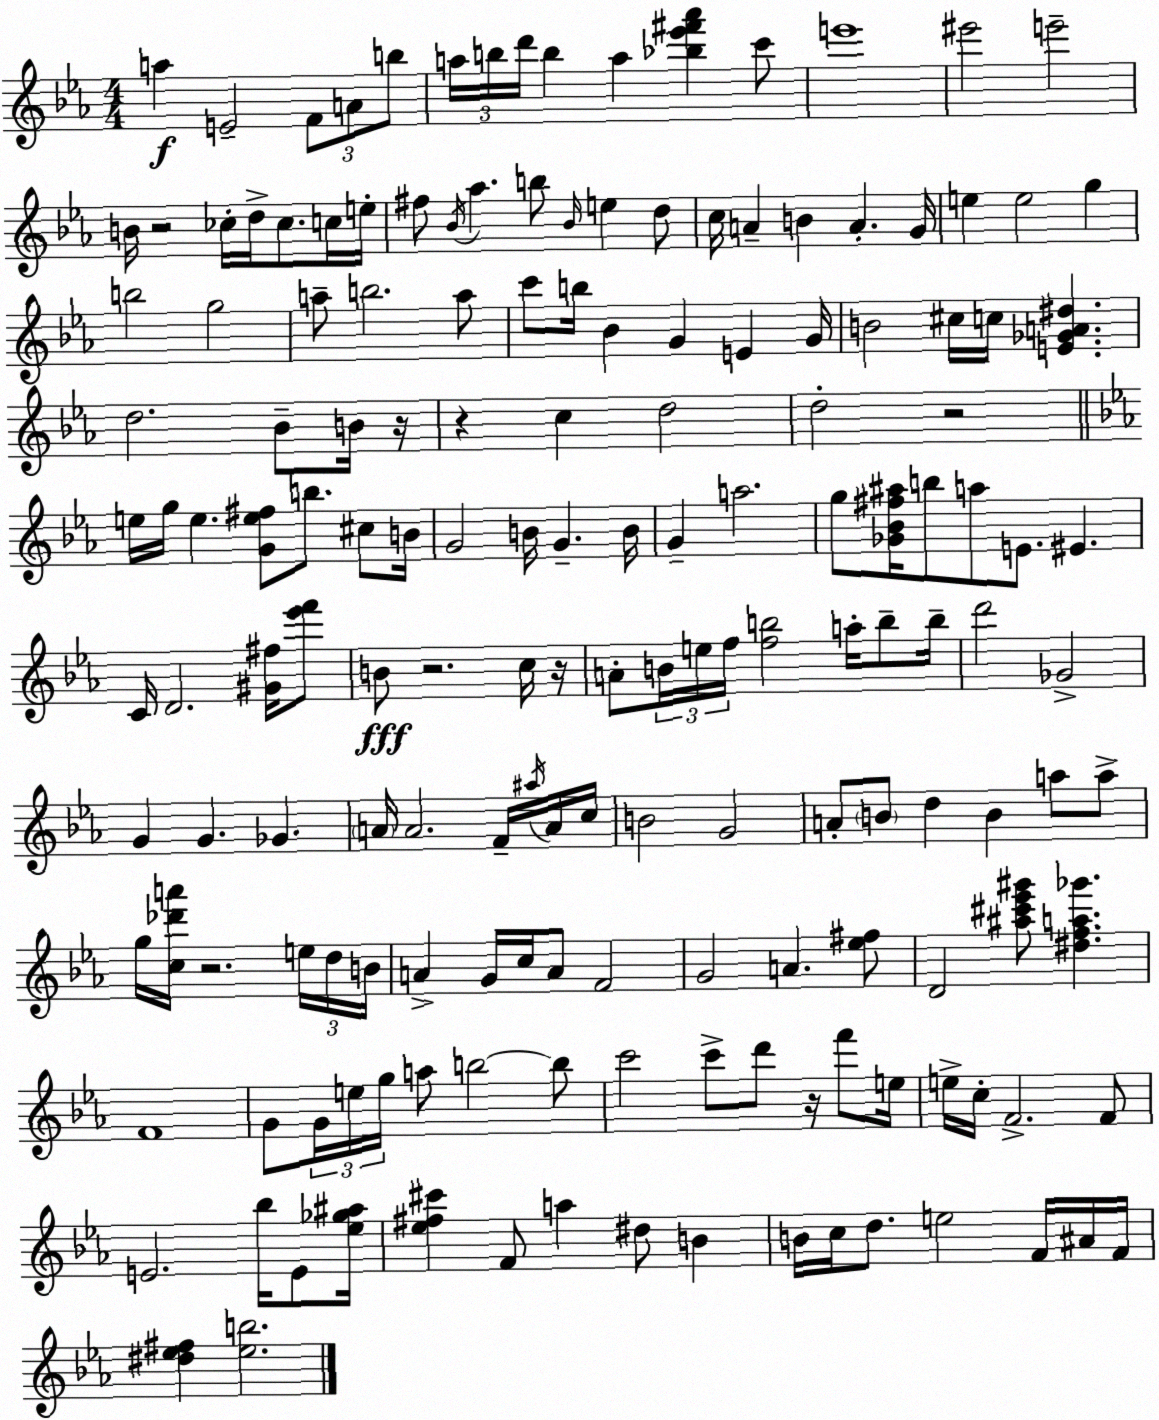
X:1
T:
M:4/4
L:1/8
K:Cm
!f!=a2 !tenuto!=E4 (3F =A =b | (3=a/2 =b/2 d'/2 =b2 =a2 [_be'^f'_a']2 c' | =e'8 | ^e'4 !tenuto!=e'4 |
=B/2 z4 ._c/2 !accent!d/2 _c3/2 =c/2 .=e/2 | ^f {/B/2} a3 =b {_B/2} =e2 d | c/2 !tenuto!=A2 =B2 .=A3 G/2 | =e2 =e4 g2 |
=b4 g4 | !tenuto!=a =b6 =a | c' =b/2 _B2 G2 =E2 G/2 | =B4 ^c/2 =c/2 [=E_G=A^d]3 |
d6 !tenuto!B =B/2 z/2 | z2 c2 d4 | .d4 z4 ||
K:Eb
=e/2 g/2 =e3 [G=e^f] =b3/2 ^c =B/2 | G4 =B/2 !tenuto!G3 =B/2 | !tenuto!G2 =a6 | g [_GB^f^a]/2 =b =a =E3/2 ^E3 |
C/2 D6 [^G^f]/2 [e'=f'] | !fff!=B z6 c/2 z/2 | .=A (3=B/2 =e/2 f/2 [f=b]4 .=a/2 !tenuto!=b !tenuto!=b/2 | d'4 !accent!_G4 |
G2 G3 _G3 | =A/2 =A6 !tenuto!F/2 {/^a/2} =A/2 c/2 | =B4 G4 | .=A =B d2 =B2 =a !accent!=a |
g/2 [c_d'=a']/2 z6 (3=e/2 =d/2 =B/2 | !accent!=A2 G/2 c/2 =A F4 | G4 =A3 [e^f] | D4 [^a^c'e'^g'] [^df=a_g']3 |
F8 | G (3G/2 =e/2 g/2 =a =b4- =b | c'4 !accent!c' d' z/2 f' =e/2 | !accent!=e/2 .c/2 !accent!F6 F |
=E6 b/2 =E [_e_g^a]/2 | [e^f^c']2 =F =a2 ^d =B2 | =B/2 c/2 d3/2 =e4 F/2 ^A/2 F/2 | [^de^f]2 [e=b]6 |]